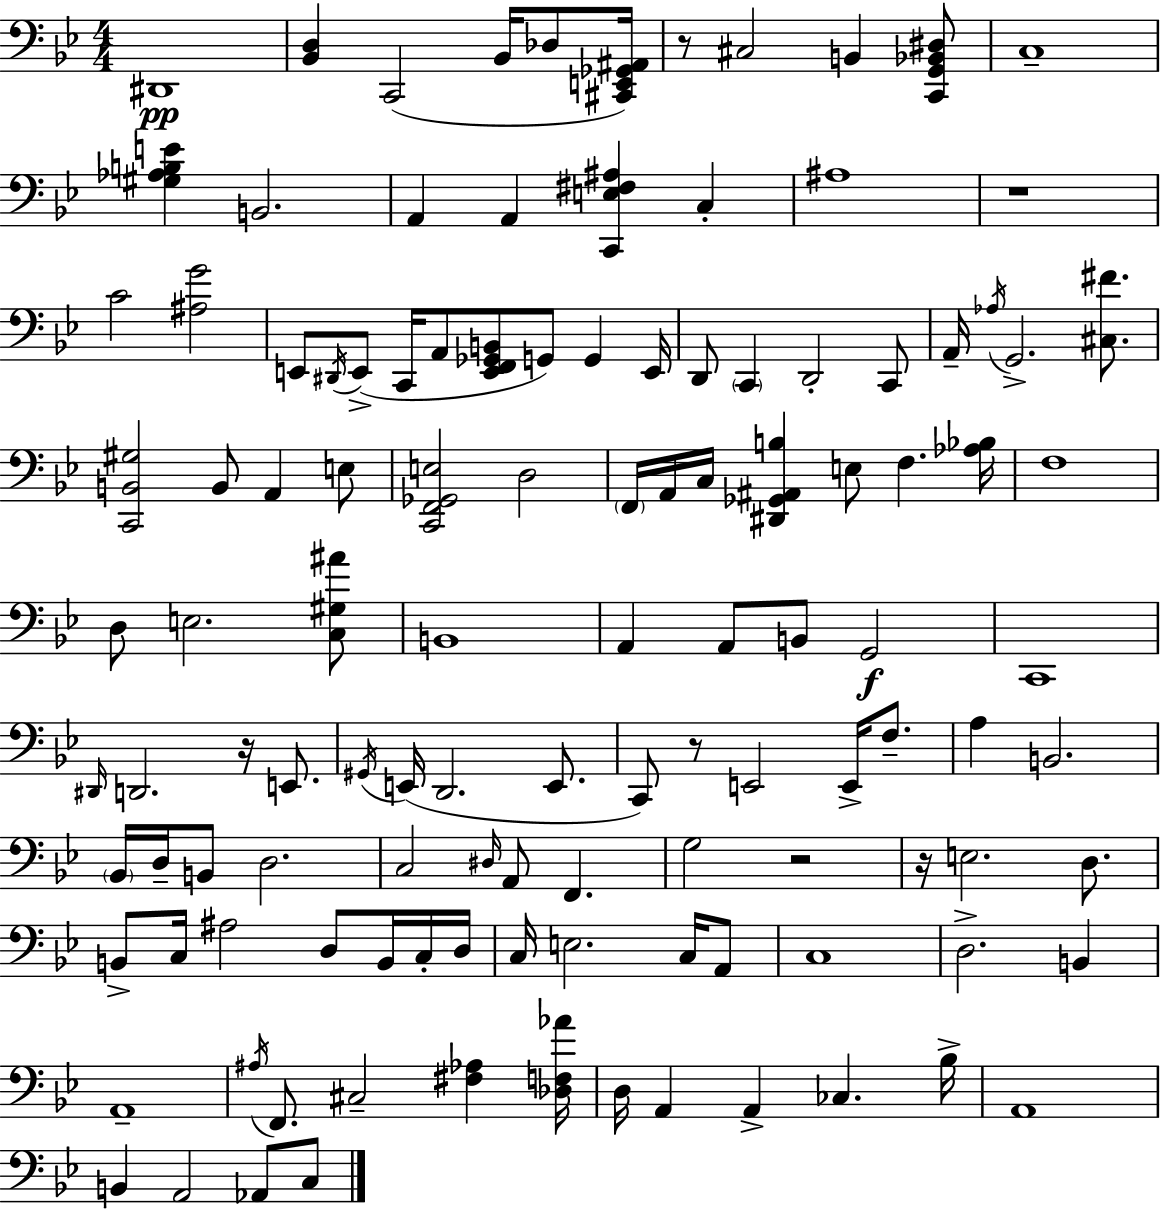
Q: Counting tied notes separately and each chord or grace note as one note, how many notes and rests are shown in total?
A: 119